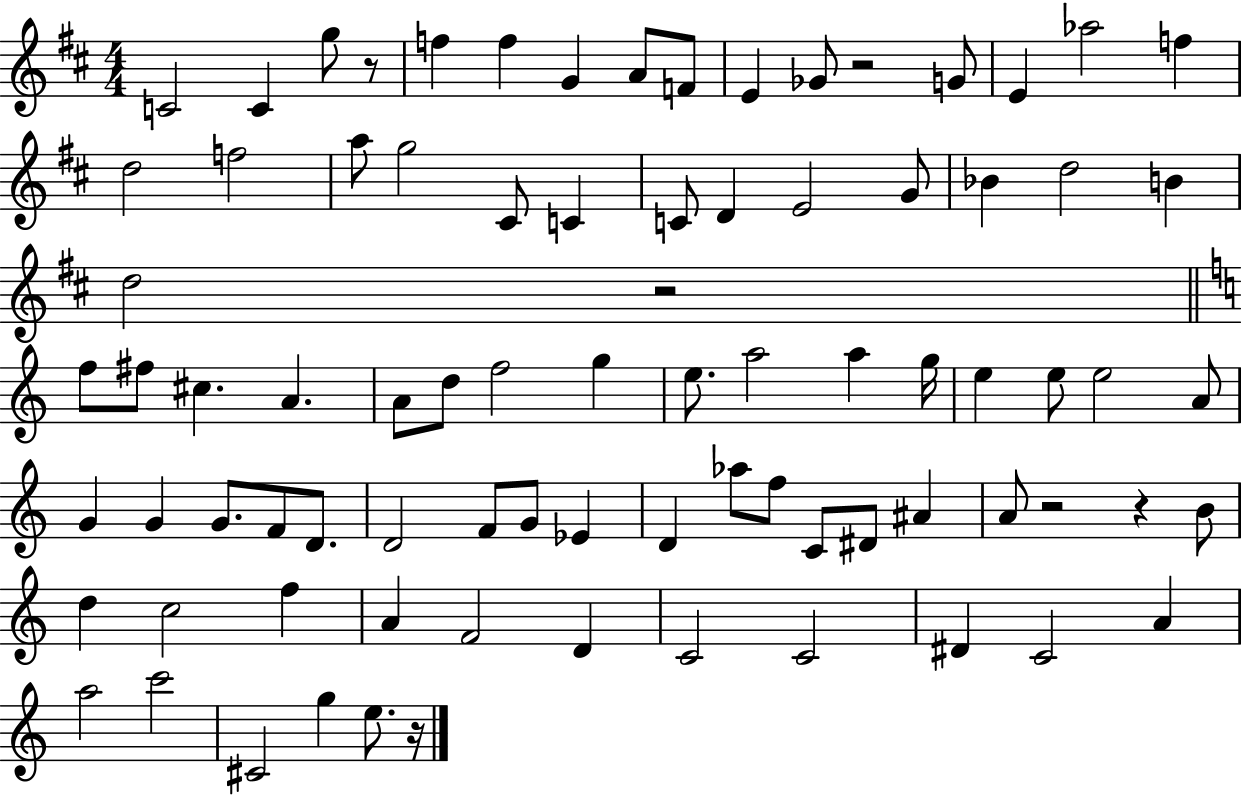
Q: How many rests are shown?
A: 6